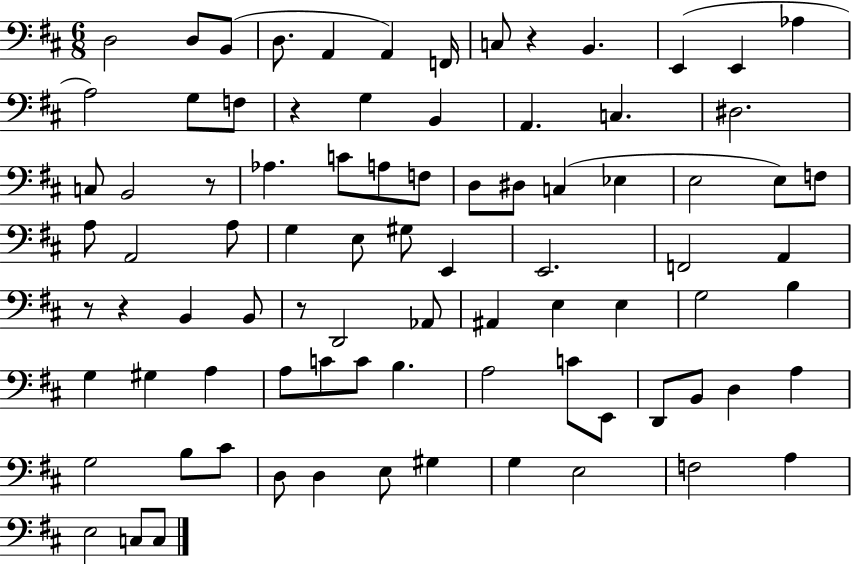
D3/h D3/e B2/e D3/e. A2/q A2/q F2/s C3/e R/q B2/q. E2/q E2/q Ab3/q A3/h G3/e F3/e R/q G3/q B2/q A2/q. C3/q. D#3/h. C3/e B2/h R/e Ab3/q. C4/e A3/e F3/e D3/e D#3/e C3/q Eb3/q E3/h E3/e F3/e A3/e A2/h A3/e G3/q E3/e G#3/e E2/q E2/h. F2/h A2/q R/e R/q B2/q B2/e R/e D2/h Ab2/e A#2/q E3/q E3/q G3/h B3/q G3/q G#3/q A3/q A3/e C4/e C4/e B3/q. A3/h C4/e E2/e D2/e B2/e D3/q A3/q G3/h B3/e C#4/e D3/e D3/q E3/e G#3/q G3/q E3/h F3/h A3/q E3/h C3/e C3/e